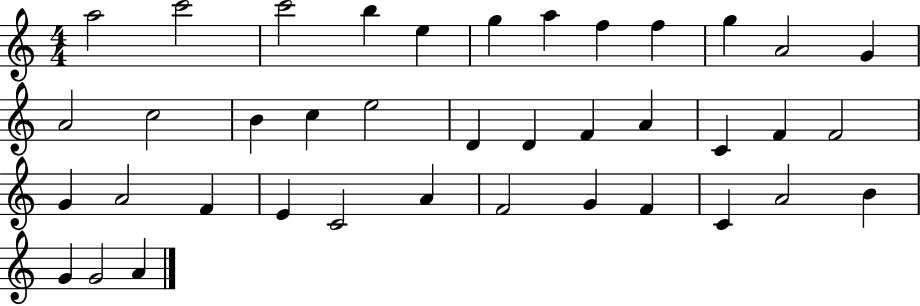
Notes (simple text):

A5/h C6/h C6/h B5/q E5/q G5/q A5/q F5/q F5/q G5/q A4/h G4/q A4/h C5/h B4/q C5/q E5/h D4/q D4/q F4/q A4/q C4/q F4/q F4/h G4/q A4/h F4/q E4/q C4/h A4/q F4/h G4/q F4/q C4/q A4/h B4/q G4/q G4/h A4/q